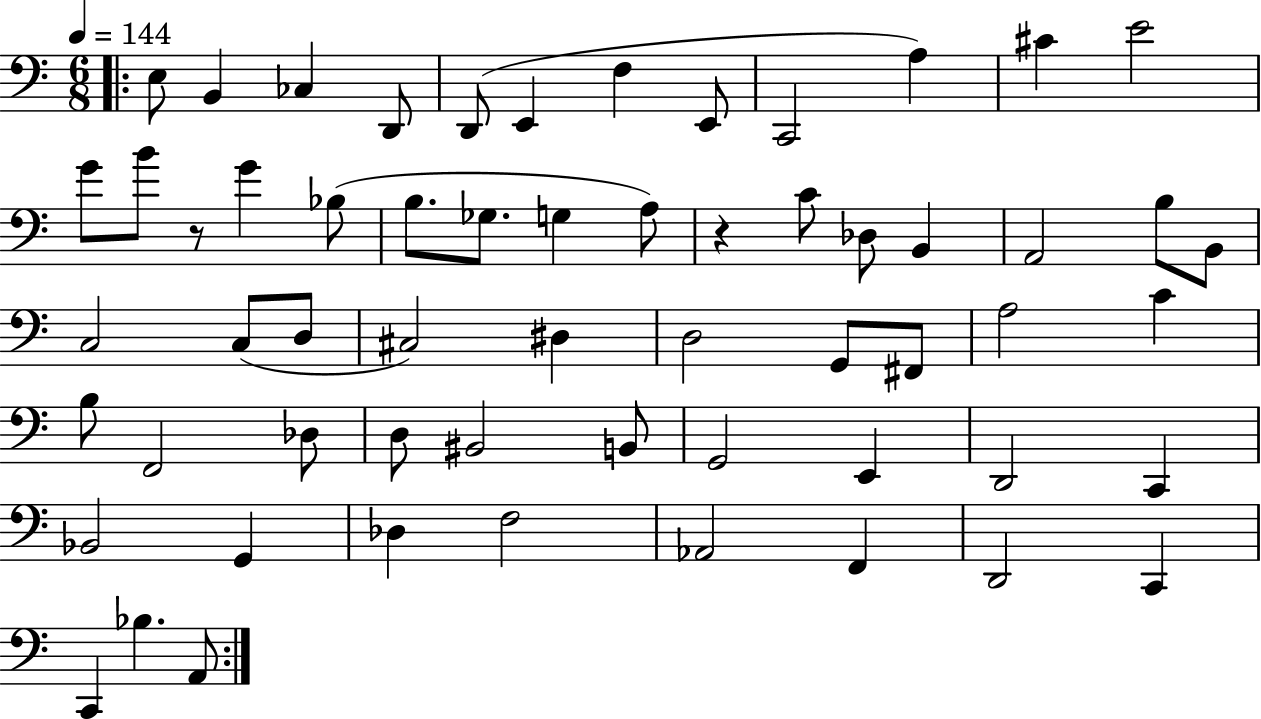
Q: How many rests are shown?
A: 2